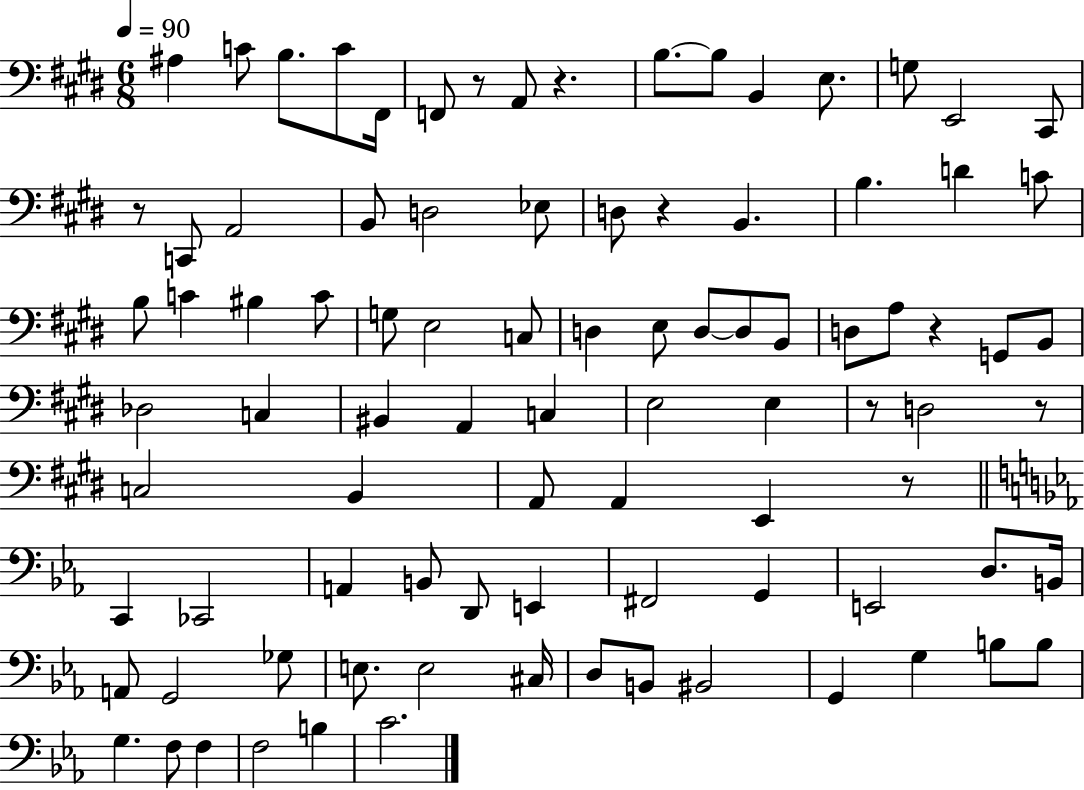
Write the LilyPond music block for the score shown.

{
  \clef bass
  \numericTimeSignature
  \time 6/8
  \key e \major
  \tempo 4 = 90
  ais4 c'8 b8. c'8 fis,16 | f,8 r8 a,8 r4. | b8.~ b8 b,4 e8. | g8 e,2 cis,8 | \break r8 c,8 a,2 | b,8 d2 ees8 | d8 r4 b,4. | b4. d'4 c'8 | \break b8 c'4 bis4 c'8 | g8 e2 c8 | d4 e8 d8~ d8 b,8 | d8 a8 r4 g,8 b,8 | \break des2 c4 | bis,4 a,4 c4 | e2 e4 | r8 d2 r8 | \break c2 b,4 | a,8 a,4 e,4 r8 | \bar "||" \break \key c \minor c,4 ces,2 | a,4 b,8 d,8 e,4 | fis,2 g,4 | e,2 d8. b,16 | \break a,8 g,2 ges8 | e8. e2 cis16 | d8 b,8 bis,2 | g,4 g4 b8 b8 | \break g4. f8 f4 | f2 b4 | c'2. | \bar "|."
}